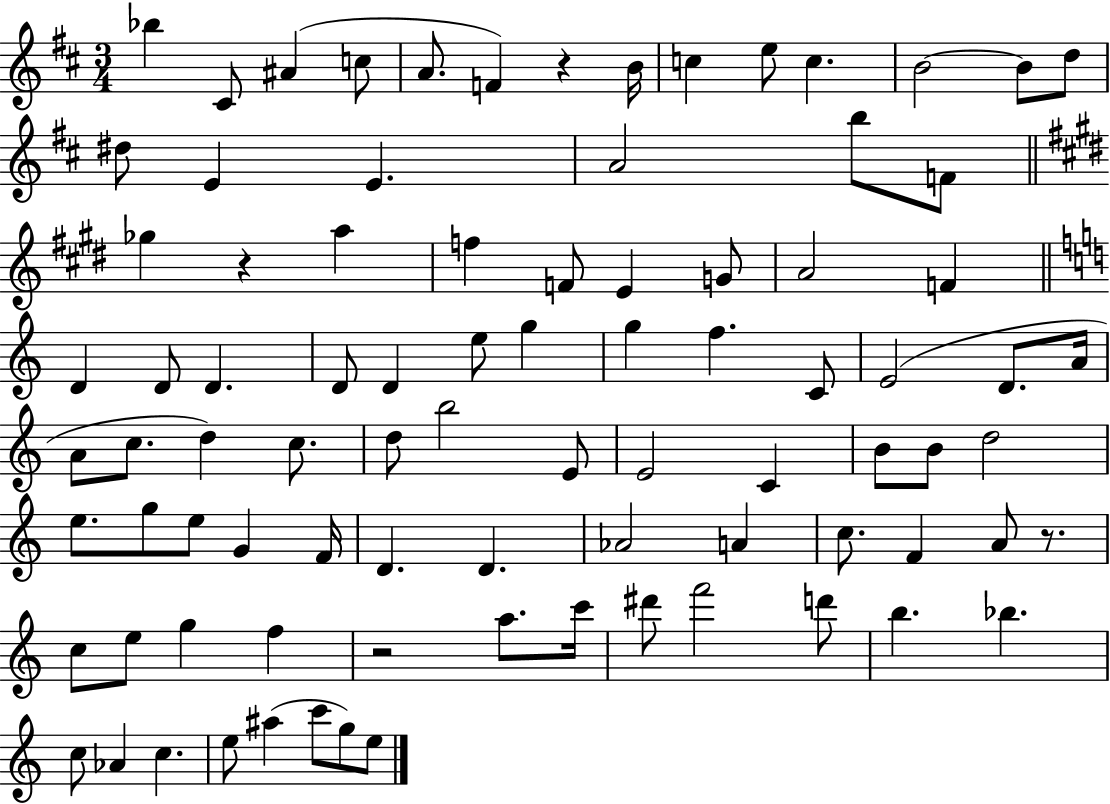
Bb5/q C#4/e A#4/q C5/e A4/e. F4/q R/q B4/s C5/q E5/e C5/q. B4/h B4/e D5/e D#5/e E4/q E4/q. A4/h B5/e F4/e Gb5/q R/q A5/q F5/q F4/e E4/q G4/e A4/h F4/q D4/q D4/e D4/q. D4/e D4/q E5/e G5/q G5/q F5/q. C4/e E4/h D4/e. A4/s A4/e C5/e. D5/q C5/e. D5/e B5/h E4/e E4/h C4/q B4/e B4/e D5/h E5/e. G5/e E5/e G4/q F4/s D4/q. D4/q. Ab4/h A4/q C5/e. F4/q A4/e R/e. C5/e E5/e G5/q F5/q R/h A5/e. C6/s D#6/e F6/h D6/e B5/q. Bb5/q. C5/e Ab4/q C5/q. E5/e A#5/q C6/e G5/e E5/e